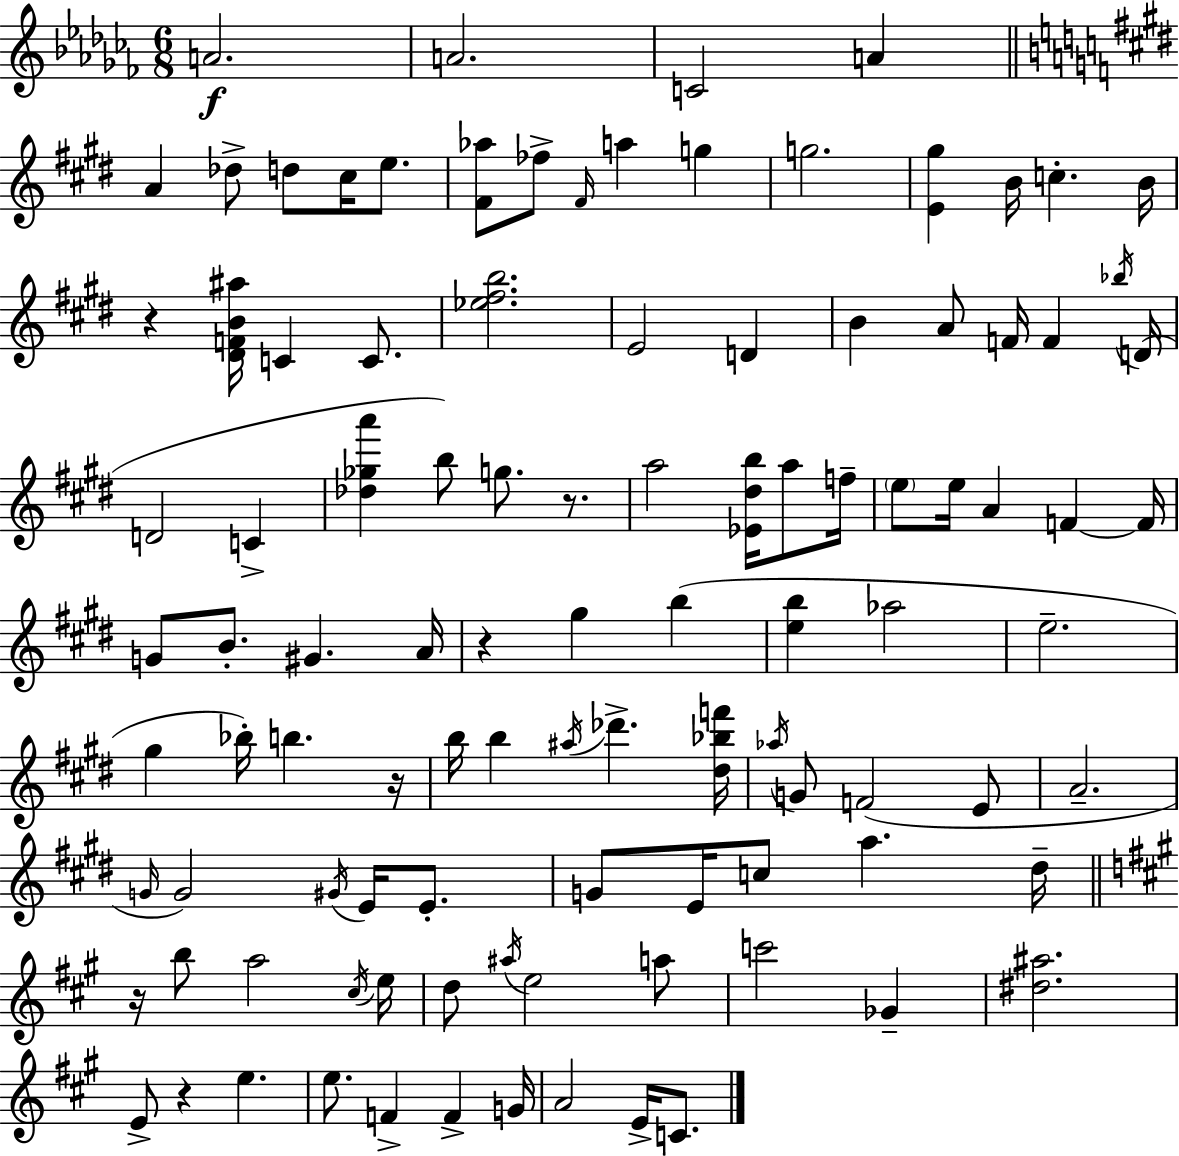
A4/h. A4/h. C4/h A4/q A4/q Db5/e D5/e C#5/s E5/e. [F#4,Ab5]/e Fb5/e {F#4/s} A5/q G5/q G5/h. [E4,G#5]/q B4/s C5/q. B4/s R/q [D#4,F4,B4,A#5]/s C4/q C4/e. [Eb5,F#5,B5]/h. E4/h D4/q B4/q A4/e F4/s F4/q {Bb5/s} D4/s D4/h C4/q [Db5,Gb5,A6]/q B5/e G5/e. R/e. A5/h [Eb4,D#5,B5]/s A5/e F5/s E5/e E5/s A4/q F4/q F4/s G4/e B4/e. G#4/q. A4/s R/q G#5/q B5/q [E5,B5]/q Ab5/h E5/h. G#5/q Bb5/s B5/q. R/s B5/s B5/q {A#5/s} Db6/q. [D#5,Bb5,F6]/s {Ab5/s} G4/e F4/h E4/e A4/h. {G4/s} G4/h {G#4/s} E4/s E4/e. G4/e E4/s C5/e A5/q. D#5/s R/s B5/e A5/h {C#5/s} E5/s D5/e {A#5/s} E5/h A5/e C6/h Gb4/q [D#5,A#5]/h. E4/e R/q E5/q. E5/e. F4/q F4/q G4/s A4/h E4/s C4/e.